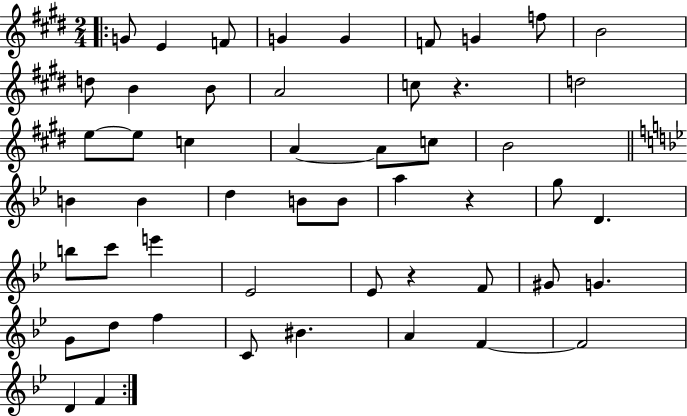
{
  \clef treble
  \numericTimeSignature
  \time 2/4
  \key e \major
  \repeat volta 2 { \bar ".|:" g'8 e'4 f'8 | g'4 g'4 | f'8 g'4 f''8 | b'2 | \break d''8 b'4 b'8 | a'2 | c''8 r4. | d''2 | \break e''8~ e''8 c''4 | a'4~ a'8 c''8 | b'2 | \bar "||" \break \key g \minor b'4 b'4 | d''4 b'8 b'8 | a''4 r4 | g''8 d'4. | \break b''8 c'''8 e'''4 | ees'2 | ees'8 r4 f'8 | gis'8 g'4. | \break g'8 d''8 f''4 | c'8 bis'4. | a'4 f'4~ | f'2 | \break d'4 f'4 | }
}